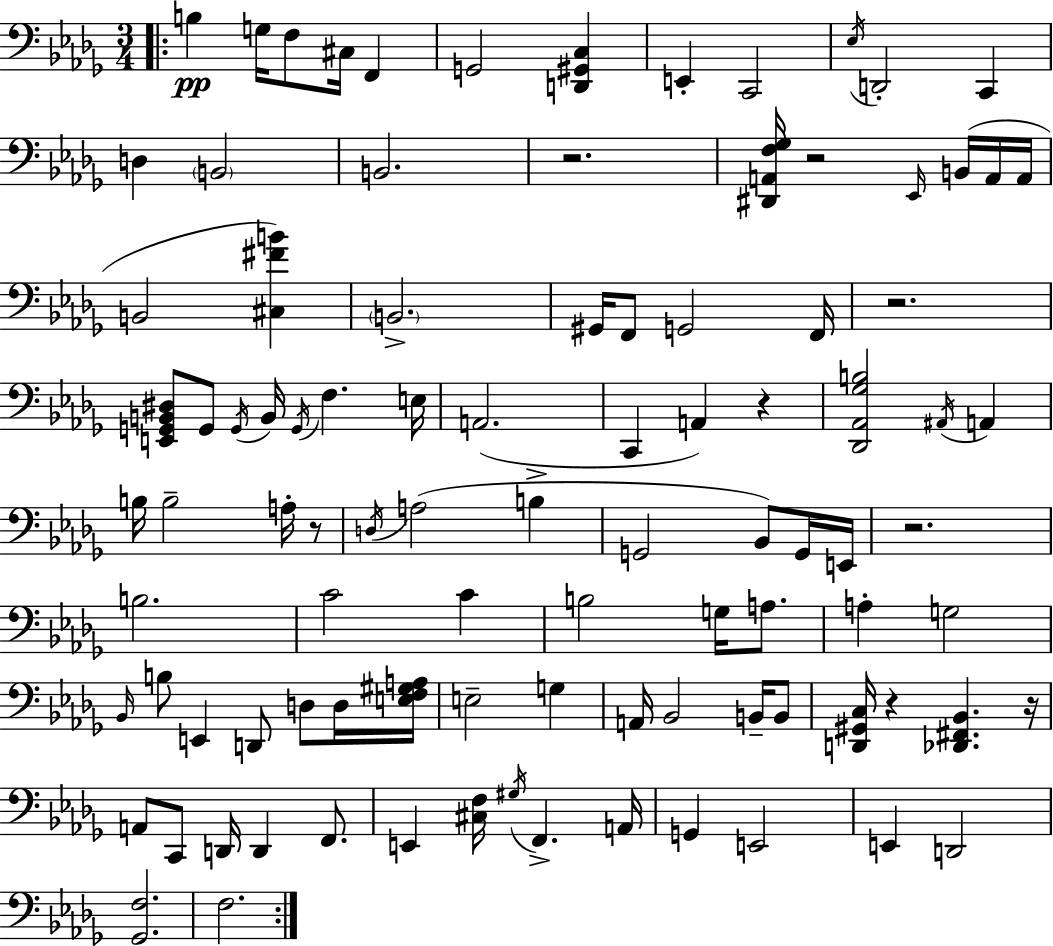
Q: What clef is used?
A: bass